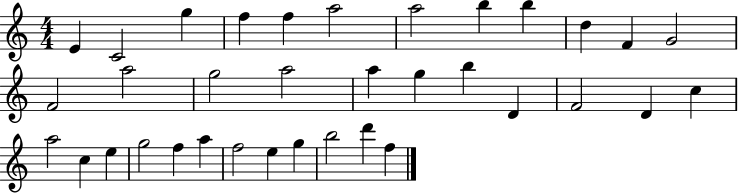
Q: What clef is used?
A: treble